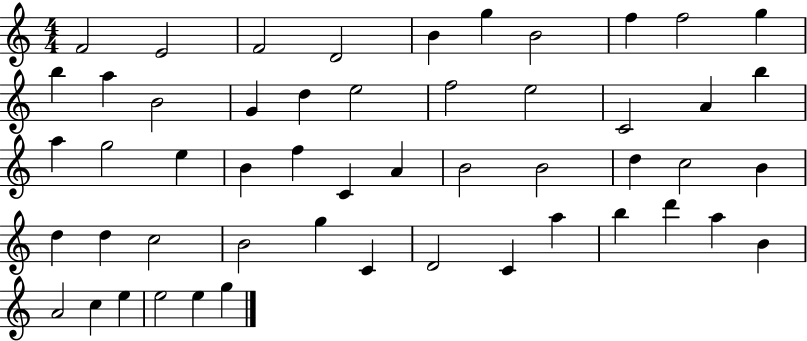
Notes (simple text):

F4/h E4/h F4/h D4/h B4/q G5/q B4/h F5/q F5/h G5/q B5/q A5/q B4/h G4/q D5/q E5/h F5/h E5/h C4/h A4/q B5/q A5/q G5/h E5/q B4/q F5/q C4/q A4/q B4/h B4/h D5/q C5/h B4/q D5/q D5/q C5/h B4/h G5/q C4/q D4/h C4/q A5/q B5/q D6/q A5/q B4/q A4/h C5/q E5/q E5/h E5/q G5/q